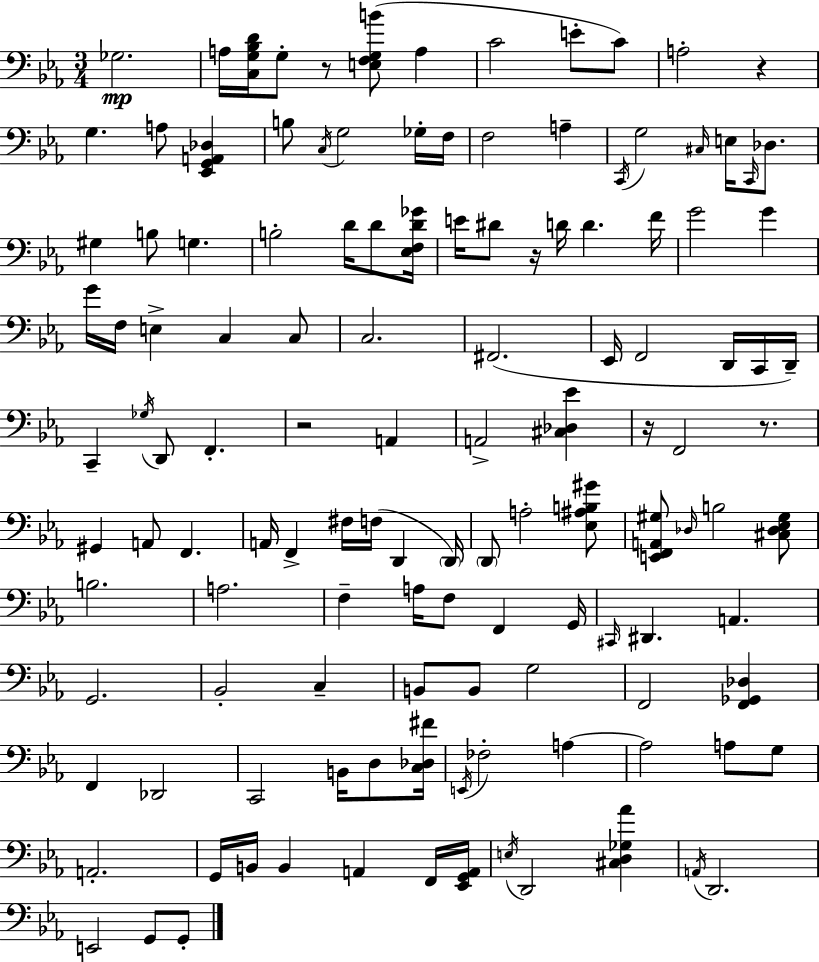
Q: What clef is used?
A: bass